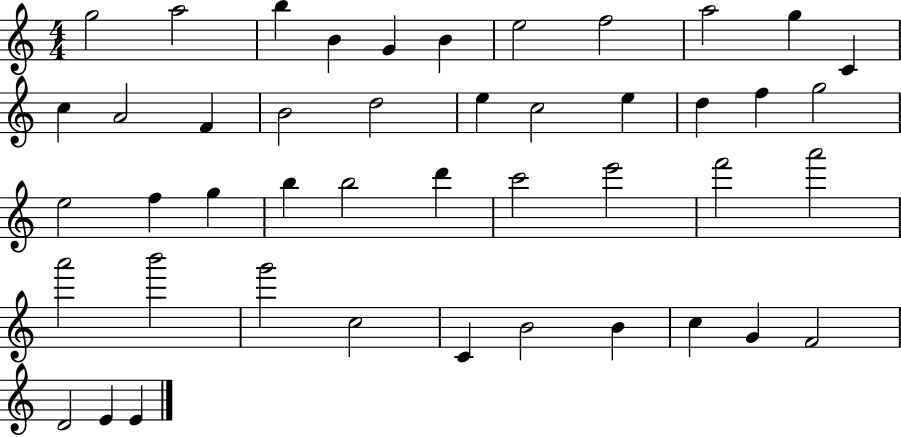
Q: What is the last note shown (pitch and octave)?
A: E4